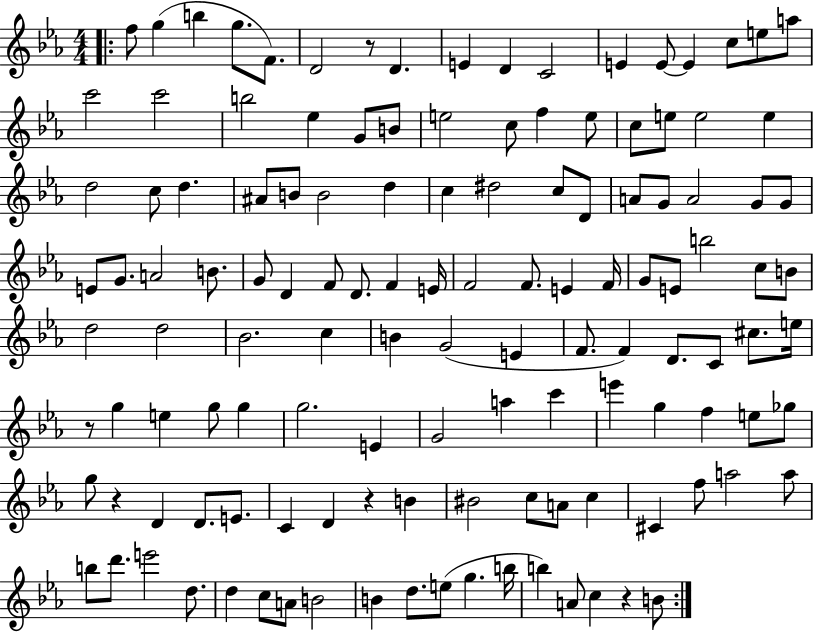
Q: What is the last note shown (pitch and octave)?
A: B4